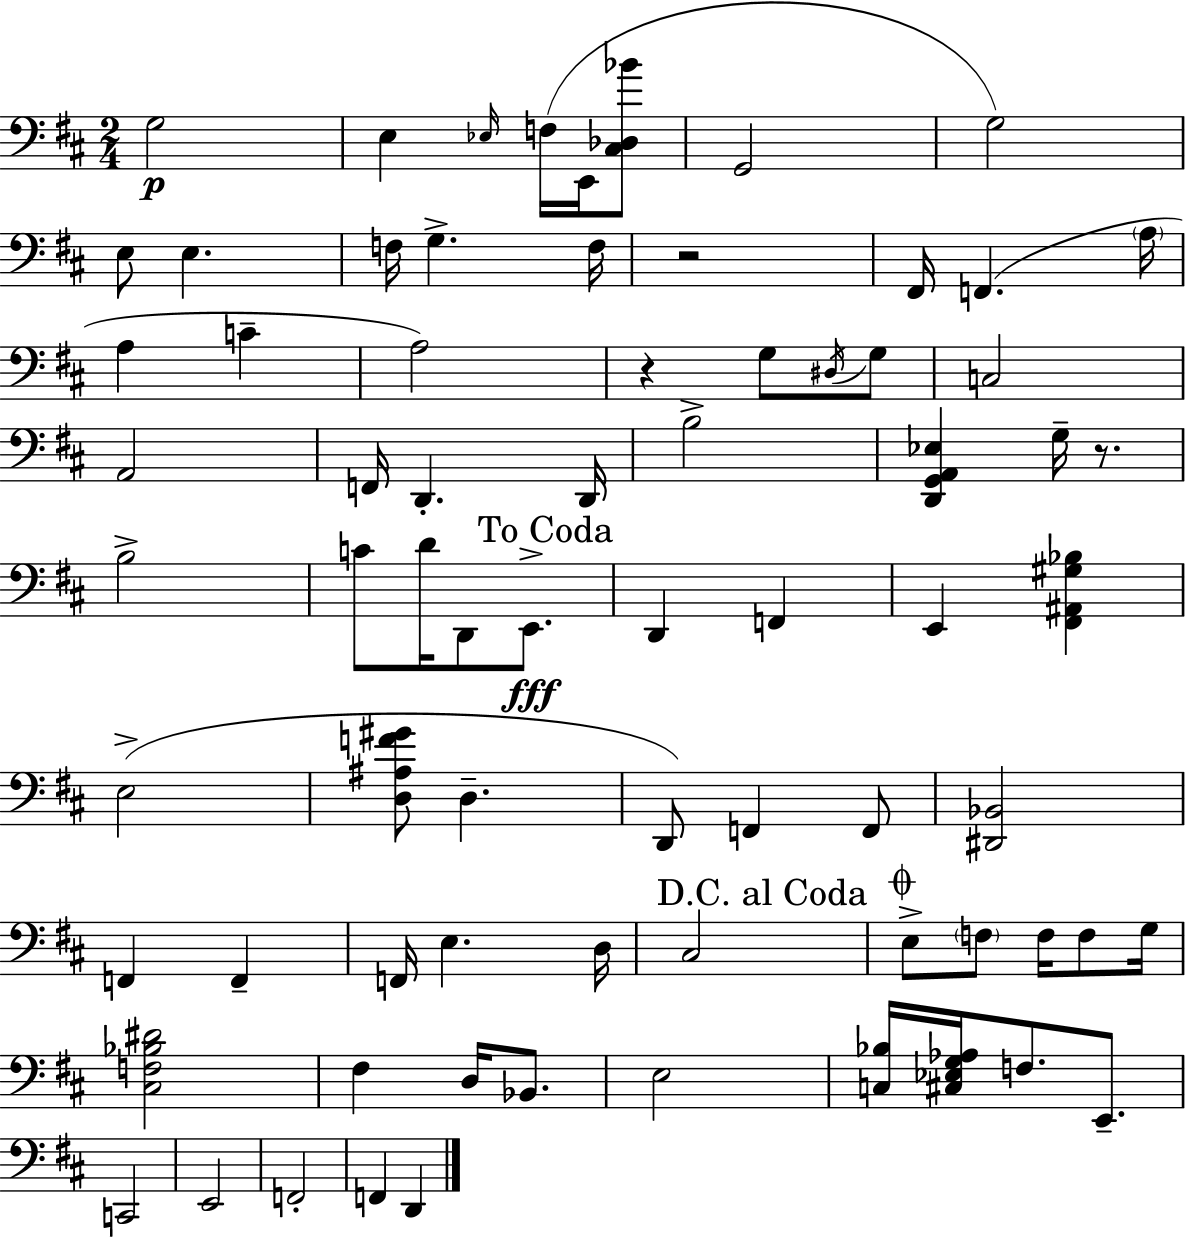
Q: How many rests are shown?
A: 3